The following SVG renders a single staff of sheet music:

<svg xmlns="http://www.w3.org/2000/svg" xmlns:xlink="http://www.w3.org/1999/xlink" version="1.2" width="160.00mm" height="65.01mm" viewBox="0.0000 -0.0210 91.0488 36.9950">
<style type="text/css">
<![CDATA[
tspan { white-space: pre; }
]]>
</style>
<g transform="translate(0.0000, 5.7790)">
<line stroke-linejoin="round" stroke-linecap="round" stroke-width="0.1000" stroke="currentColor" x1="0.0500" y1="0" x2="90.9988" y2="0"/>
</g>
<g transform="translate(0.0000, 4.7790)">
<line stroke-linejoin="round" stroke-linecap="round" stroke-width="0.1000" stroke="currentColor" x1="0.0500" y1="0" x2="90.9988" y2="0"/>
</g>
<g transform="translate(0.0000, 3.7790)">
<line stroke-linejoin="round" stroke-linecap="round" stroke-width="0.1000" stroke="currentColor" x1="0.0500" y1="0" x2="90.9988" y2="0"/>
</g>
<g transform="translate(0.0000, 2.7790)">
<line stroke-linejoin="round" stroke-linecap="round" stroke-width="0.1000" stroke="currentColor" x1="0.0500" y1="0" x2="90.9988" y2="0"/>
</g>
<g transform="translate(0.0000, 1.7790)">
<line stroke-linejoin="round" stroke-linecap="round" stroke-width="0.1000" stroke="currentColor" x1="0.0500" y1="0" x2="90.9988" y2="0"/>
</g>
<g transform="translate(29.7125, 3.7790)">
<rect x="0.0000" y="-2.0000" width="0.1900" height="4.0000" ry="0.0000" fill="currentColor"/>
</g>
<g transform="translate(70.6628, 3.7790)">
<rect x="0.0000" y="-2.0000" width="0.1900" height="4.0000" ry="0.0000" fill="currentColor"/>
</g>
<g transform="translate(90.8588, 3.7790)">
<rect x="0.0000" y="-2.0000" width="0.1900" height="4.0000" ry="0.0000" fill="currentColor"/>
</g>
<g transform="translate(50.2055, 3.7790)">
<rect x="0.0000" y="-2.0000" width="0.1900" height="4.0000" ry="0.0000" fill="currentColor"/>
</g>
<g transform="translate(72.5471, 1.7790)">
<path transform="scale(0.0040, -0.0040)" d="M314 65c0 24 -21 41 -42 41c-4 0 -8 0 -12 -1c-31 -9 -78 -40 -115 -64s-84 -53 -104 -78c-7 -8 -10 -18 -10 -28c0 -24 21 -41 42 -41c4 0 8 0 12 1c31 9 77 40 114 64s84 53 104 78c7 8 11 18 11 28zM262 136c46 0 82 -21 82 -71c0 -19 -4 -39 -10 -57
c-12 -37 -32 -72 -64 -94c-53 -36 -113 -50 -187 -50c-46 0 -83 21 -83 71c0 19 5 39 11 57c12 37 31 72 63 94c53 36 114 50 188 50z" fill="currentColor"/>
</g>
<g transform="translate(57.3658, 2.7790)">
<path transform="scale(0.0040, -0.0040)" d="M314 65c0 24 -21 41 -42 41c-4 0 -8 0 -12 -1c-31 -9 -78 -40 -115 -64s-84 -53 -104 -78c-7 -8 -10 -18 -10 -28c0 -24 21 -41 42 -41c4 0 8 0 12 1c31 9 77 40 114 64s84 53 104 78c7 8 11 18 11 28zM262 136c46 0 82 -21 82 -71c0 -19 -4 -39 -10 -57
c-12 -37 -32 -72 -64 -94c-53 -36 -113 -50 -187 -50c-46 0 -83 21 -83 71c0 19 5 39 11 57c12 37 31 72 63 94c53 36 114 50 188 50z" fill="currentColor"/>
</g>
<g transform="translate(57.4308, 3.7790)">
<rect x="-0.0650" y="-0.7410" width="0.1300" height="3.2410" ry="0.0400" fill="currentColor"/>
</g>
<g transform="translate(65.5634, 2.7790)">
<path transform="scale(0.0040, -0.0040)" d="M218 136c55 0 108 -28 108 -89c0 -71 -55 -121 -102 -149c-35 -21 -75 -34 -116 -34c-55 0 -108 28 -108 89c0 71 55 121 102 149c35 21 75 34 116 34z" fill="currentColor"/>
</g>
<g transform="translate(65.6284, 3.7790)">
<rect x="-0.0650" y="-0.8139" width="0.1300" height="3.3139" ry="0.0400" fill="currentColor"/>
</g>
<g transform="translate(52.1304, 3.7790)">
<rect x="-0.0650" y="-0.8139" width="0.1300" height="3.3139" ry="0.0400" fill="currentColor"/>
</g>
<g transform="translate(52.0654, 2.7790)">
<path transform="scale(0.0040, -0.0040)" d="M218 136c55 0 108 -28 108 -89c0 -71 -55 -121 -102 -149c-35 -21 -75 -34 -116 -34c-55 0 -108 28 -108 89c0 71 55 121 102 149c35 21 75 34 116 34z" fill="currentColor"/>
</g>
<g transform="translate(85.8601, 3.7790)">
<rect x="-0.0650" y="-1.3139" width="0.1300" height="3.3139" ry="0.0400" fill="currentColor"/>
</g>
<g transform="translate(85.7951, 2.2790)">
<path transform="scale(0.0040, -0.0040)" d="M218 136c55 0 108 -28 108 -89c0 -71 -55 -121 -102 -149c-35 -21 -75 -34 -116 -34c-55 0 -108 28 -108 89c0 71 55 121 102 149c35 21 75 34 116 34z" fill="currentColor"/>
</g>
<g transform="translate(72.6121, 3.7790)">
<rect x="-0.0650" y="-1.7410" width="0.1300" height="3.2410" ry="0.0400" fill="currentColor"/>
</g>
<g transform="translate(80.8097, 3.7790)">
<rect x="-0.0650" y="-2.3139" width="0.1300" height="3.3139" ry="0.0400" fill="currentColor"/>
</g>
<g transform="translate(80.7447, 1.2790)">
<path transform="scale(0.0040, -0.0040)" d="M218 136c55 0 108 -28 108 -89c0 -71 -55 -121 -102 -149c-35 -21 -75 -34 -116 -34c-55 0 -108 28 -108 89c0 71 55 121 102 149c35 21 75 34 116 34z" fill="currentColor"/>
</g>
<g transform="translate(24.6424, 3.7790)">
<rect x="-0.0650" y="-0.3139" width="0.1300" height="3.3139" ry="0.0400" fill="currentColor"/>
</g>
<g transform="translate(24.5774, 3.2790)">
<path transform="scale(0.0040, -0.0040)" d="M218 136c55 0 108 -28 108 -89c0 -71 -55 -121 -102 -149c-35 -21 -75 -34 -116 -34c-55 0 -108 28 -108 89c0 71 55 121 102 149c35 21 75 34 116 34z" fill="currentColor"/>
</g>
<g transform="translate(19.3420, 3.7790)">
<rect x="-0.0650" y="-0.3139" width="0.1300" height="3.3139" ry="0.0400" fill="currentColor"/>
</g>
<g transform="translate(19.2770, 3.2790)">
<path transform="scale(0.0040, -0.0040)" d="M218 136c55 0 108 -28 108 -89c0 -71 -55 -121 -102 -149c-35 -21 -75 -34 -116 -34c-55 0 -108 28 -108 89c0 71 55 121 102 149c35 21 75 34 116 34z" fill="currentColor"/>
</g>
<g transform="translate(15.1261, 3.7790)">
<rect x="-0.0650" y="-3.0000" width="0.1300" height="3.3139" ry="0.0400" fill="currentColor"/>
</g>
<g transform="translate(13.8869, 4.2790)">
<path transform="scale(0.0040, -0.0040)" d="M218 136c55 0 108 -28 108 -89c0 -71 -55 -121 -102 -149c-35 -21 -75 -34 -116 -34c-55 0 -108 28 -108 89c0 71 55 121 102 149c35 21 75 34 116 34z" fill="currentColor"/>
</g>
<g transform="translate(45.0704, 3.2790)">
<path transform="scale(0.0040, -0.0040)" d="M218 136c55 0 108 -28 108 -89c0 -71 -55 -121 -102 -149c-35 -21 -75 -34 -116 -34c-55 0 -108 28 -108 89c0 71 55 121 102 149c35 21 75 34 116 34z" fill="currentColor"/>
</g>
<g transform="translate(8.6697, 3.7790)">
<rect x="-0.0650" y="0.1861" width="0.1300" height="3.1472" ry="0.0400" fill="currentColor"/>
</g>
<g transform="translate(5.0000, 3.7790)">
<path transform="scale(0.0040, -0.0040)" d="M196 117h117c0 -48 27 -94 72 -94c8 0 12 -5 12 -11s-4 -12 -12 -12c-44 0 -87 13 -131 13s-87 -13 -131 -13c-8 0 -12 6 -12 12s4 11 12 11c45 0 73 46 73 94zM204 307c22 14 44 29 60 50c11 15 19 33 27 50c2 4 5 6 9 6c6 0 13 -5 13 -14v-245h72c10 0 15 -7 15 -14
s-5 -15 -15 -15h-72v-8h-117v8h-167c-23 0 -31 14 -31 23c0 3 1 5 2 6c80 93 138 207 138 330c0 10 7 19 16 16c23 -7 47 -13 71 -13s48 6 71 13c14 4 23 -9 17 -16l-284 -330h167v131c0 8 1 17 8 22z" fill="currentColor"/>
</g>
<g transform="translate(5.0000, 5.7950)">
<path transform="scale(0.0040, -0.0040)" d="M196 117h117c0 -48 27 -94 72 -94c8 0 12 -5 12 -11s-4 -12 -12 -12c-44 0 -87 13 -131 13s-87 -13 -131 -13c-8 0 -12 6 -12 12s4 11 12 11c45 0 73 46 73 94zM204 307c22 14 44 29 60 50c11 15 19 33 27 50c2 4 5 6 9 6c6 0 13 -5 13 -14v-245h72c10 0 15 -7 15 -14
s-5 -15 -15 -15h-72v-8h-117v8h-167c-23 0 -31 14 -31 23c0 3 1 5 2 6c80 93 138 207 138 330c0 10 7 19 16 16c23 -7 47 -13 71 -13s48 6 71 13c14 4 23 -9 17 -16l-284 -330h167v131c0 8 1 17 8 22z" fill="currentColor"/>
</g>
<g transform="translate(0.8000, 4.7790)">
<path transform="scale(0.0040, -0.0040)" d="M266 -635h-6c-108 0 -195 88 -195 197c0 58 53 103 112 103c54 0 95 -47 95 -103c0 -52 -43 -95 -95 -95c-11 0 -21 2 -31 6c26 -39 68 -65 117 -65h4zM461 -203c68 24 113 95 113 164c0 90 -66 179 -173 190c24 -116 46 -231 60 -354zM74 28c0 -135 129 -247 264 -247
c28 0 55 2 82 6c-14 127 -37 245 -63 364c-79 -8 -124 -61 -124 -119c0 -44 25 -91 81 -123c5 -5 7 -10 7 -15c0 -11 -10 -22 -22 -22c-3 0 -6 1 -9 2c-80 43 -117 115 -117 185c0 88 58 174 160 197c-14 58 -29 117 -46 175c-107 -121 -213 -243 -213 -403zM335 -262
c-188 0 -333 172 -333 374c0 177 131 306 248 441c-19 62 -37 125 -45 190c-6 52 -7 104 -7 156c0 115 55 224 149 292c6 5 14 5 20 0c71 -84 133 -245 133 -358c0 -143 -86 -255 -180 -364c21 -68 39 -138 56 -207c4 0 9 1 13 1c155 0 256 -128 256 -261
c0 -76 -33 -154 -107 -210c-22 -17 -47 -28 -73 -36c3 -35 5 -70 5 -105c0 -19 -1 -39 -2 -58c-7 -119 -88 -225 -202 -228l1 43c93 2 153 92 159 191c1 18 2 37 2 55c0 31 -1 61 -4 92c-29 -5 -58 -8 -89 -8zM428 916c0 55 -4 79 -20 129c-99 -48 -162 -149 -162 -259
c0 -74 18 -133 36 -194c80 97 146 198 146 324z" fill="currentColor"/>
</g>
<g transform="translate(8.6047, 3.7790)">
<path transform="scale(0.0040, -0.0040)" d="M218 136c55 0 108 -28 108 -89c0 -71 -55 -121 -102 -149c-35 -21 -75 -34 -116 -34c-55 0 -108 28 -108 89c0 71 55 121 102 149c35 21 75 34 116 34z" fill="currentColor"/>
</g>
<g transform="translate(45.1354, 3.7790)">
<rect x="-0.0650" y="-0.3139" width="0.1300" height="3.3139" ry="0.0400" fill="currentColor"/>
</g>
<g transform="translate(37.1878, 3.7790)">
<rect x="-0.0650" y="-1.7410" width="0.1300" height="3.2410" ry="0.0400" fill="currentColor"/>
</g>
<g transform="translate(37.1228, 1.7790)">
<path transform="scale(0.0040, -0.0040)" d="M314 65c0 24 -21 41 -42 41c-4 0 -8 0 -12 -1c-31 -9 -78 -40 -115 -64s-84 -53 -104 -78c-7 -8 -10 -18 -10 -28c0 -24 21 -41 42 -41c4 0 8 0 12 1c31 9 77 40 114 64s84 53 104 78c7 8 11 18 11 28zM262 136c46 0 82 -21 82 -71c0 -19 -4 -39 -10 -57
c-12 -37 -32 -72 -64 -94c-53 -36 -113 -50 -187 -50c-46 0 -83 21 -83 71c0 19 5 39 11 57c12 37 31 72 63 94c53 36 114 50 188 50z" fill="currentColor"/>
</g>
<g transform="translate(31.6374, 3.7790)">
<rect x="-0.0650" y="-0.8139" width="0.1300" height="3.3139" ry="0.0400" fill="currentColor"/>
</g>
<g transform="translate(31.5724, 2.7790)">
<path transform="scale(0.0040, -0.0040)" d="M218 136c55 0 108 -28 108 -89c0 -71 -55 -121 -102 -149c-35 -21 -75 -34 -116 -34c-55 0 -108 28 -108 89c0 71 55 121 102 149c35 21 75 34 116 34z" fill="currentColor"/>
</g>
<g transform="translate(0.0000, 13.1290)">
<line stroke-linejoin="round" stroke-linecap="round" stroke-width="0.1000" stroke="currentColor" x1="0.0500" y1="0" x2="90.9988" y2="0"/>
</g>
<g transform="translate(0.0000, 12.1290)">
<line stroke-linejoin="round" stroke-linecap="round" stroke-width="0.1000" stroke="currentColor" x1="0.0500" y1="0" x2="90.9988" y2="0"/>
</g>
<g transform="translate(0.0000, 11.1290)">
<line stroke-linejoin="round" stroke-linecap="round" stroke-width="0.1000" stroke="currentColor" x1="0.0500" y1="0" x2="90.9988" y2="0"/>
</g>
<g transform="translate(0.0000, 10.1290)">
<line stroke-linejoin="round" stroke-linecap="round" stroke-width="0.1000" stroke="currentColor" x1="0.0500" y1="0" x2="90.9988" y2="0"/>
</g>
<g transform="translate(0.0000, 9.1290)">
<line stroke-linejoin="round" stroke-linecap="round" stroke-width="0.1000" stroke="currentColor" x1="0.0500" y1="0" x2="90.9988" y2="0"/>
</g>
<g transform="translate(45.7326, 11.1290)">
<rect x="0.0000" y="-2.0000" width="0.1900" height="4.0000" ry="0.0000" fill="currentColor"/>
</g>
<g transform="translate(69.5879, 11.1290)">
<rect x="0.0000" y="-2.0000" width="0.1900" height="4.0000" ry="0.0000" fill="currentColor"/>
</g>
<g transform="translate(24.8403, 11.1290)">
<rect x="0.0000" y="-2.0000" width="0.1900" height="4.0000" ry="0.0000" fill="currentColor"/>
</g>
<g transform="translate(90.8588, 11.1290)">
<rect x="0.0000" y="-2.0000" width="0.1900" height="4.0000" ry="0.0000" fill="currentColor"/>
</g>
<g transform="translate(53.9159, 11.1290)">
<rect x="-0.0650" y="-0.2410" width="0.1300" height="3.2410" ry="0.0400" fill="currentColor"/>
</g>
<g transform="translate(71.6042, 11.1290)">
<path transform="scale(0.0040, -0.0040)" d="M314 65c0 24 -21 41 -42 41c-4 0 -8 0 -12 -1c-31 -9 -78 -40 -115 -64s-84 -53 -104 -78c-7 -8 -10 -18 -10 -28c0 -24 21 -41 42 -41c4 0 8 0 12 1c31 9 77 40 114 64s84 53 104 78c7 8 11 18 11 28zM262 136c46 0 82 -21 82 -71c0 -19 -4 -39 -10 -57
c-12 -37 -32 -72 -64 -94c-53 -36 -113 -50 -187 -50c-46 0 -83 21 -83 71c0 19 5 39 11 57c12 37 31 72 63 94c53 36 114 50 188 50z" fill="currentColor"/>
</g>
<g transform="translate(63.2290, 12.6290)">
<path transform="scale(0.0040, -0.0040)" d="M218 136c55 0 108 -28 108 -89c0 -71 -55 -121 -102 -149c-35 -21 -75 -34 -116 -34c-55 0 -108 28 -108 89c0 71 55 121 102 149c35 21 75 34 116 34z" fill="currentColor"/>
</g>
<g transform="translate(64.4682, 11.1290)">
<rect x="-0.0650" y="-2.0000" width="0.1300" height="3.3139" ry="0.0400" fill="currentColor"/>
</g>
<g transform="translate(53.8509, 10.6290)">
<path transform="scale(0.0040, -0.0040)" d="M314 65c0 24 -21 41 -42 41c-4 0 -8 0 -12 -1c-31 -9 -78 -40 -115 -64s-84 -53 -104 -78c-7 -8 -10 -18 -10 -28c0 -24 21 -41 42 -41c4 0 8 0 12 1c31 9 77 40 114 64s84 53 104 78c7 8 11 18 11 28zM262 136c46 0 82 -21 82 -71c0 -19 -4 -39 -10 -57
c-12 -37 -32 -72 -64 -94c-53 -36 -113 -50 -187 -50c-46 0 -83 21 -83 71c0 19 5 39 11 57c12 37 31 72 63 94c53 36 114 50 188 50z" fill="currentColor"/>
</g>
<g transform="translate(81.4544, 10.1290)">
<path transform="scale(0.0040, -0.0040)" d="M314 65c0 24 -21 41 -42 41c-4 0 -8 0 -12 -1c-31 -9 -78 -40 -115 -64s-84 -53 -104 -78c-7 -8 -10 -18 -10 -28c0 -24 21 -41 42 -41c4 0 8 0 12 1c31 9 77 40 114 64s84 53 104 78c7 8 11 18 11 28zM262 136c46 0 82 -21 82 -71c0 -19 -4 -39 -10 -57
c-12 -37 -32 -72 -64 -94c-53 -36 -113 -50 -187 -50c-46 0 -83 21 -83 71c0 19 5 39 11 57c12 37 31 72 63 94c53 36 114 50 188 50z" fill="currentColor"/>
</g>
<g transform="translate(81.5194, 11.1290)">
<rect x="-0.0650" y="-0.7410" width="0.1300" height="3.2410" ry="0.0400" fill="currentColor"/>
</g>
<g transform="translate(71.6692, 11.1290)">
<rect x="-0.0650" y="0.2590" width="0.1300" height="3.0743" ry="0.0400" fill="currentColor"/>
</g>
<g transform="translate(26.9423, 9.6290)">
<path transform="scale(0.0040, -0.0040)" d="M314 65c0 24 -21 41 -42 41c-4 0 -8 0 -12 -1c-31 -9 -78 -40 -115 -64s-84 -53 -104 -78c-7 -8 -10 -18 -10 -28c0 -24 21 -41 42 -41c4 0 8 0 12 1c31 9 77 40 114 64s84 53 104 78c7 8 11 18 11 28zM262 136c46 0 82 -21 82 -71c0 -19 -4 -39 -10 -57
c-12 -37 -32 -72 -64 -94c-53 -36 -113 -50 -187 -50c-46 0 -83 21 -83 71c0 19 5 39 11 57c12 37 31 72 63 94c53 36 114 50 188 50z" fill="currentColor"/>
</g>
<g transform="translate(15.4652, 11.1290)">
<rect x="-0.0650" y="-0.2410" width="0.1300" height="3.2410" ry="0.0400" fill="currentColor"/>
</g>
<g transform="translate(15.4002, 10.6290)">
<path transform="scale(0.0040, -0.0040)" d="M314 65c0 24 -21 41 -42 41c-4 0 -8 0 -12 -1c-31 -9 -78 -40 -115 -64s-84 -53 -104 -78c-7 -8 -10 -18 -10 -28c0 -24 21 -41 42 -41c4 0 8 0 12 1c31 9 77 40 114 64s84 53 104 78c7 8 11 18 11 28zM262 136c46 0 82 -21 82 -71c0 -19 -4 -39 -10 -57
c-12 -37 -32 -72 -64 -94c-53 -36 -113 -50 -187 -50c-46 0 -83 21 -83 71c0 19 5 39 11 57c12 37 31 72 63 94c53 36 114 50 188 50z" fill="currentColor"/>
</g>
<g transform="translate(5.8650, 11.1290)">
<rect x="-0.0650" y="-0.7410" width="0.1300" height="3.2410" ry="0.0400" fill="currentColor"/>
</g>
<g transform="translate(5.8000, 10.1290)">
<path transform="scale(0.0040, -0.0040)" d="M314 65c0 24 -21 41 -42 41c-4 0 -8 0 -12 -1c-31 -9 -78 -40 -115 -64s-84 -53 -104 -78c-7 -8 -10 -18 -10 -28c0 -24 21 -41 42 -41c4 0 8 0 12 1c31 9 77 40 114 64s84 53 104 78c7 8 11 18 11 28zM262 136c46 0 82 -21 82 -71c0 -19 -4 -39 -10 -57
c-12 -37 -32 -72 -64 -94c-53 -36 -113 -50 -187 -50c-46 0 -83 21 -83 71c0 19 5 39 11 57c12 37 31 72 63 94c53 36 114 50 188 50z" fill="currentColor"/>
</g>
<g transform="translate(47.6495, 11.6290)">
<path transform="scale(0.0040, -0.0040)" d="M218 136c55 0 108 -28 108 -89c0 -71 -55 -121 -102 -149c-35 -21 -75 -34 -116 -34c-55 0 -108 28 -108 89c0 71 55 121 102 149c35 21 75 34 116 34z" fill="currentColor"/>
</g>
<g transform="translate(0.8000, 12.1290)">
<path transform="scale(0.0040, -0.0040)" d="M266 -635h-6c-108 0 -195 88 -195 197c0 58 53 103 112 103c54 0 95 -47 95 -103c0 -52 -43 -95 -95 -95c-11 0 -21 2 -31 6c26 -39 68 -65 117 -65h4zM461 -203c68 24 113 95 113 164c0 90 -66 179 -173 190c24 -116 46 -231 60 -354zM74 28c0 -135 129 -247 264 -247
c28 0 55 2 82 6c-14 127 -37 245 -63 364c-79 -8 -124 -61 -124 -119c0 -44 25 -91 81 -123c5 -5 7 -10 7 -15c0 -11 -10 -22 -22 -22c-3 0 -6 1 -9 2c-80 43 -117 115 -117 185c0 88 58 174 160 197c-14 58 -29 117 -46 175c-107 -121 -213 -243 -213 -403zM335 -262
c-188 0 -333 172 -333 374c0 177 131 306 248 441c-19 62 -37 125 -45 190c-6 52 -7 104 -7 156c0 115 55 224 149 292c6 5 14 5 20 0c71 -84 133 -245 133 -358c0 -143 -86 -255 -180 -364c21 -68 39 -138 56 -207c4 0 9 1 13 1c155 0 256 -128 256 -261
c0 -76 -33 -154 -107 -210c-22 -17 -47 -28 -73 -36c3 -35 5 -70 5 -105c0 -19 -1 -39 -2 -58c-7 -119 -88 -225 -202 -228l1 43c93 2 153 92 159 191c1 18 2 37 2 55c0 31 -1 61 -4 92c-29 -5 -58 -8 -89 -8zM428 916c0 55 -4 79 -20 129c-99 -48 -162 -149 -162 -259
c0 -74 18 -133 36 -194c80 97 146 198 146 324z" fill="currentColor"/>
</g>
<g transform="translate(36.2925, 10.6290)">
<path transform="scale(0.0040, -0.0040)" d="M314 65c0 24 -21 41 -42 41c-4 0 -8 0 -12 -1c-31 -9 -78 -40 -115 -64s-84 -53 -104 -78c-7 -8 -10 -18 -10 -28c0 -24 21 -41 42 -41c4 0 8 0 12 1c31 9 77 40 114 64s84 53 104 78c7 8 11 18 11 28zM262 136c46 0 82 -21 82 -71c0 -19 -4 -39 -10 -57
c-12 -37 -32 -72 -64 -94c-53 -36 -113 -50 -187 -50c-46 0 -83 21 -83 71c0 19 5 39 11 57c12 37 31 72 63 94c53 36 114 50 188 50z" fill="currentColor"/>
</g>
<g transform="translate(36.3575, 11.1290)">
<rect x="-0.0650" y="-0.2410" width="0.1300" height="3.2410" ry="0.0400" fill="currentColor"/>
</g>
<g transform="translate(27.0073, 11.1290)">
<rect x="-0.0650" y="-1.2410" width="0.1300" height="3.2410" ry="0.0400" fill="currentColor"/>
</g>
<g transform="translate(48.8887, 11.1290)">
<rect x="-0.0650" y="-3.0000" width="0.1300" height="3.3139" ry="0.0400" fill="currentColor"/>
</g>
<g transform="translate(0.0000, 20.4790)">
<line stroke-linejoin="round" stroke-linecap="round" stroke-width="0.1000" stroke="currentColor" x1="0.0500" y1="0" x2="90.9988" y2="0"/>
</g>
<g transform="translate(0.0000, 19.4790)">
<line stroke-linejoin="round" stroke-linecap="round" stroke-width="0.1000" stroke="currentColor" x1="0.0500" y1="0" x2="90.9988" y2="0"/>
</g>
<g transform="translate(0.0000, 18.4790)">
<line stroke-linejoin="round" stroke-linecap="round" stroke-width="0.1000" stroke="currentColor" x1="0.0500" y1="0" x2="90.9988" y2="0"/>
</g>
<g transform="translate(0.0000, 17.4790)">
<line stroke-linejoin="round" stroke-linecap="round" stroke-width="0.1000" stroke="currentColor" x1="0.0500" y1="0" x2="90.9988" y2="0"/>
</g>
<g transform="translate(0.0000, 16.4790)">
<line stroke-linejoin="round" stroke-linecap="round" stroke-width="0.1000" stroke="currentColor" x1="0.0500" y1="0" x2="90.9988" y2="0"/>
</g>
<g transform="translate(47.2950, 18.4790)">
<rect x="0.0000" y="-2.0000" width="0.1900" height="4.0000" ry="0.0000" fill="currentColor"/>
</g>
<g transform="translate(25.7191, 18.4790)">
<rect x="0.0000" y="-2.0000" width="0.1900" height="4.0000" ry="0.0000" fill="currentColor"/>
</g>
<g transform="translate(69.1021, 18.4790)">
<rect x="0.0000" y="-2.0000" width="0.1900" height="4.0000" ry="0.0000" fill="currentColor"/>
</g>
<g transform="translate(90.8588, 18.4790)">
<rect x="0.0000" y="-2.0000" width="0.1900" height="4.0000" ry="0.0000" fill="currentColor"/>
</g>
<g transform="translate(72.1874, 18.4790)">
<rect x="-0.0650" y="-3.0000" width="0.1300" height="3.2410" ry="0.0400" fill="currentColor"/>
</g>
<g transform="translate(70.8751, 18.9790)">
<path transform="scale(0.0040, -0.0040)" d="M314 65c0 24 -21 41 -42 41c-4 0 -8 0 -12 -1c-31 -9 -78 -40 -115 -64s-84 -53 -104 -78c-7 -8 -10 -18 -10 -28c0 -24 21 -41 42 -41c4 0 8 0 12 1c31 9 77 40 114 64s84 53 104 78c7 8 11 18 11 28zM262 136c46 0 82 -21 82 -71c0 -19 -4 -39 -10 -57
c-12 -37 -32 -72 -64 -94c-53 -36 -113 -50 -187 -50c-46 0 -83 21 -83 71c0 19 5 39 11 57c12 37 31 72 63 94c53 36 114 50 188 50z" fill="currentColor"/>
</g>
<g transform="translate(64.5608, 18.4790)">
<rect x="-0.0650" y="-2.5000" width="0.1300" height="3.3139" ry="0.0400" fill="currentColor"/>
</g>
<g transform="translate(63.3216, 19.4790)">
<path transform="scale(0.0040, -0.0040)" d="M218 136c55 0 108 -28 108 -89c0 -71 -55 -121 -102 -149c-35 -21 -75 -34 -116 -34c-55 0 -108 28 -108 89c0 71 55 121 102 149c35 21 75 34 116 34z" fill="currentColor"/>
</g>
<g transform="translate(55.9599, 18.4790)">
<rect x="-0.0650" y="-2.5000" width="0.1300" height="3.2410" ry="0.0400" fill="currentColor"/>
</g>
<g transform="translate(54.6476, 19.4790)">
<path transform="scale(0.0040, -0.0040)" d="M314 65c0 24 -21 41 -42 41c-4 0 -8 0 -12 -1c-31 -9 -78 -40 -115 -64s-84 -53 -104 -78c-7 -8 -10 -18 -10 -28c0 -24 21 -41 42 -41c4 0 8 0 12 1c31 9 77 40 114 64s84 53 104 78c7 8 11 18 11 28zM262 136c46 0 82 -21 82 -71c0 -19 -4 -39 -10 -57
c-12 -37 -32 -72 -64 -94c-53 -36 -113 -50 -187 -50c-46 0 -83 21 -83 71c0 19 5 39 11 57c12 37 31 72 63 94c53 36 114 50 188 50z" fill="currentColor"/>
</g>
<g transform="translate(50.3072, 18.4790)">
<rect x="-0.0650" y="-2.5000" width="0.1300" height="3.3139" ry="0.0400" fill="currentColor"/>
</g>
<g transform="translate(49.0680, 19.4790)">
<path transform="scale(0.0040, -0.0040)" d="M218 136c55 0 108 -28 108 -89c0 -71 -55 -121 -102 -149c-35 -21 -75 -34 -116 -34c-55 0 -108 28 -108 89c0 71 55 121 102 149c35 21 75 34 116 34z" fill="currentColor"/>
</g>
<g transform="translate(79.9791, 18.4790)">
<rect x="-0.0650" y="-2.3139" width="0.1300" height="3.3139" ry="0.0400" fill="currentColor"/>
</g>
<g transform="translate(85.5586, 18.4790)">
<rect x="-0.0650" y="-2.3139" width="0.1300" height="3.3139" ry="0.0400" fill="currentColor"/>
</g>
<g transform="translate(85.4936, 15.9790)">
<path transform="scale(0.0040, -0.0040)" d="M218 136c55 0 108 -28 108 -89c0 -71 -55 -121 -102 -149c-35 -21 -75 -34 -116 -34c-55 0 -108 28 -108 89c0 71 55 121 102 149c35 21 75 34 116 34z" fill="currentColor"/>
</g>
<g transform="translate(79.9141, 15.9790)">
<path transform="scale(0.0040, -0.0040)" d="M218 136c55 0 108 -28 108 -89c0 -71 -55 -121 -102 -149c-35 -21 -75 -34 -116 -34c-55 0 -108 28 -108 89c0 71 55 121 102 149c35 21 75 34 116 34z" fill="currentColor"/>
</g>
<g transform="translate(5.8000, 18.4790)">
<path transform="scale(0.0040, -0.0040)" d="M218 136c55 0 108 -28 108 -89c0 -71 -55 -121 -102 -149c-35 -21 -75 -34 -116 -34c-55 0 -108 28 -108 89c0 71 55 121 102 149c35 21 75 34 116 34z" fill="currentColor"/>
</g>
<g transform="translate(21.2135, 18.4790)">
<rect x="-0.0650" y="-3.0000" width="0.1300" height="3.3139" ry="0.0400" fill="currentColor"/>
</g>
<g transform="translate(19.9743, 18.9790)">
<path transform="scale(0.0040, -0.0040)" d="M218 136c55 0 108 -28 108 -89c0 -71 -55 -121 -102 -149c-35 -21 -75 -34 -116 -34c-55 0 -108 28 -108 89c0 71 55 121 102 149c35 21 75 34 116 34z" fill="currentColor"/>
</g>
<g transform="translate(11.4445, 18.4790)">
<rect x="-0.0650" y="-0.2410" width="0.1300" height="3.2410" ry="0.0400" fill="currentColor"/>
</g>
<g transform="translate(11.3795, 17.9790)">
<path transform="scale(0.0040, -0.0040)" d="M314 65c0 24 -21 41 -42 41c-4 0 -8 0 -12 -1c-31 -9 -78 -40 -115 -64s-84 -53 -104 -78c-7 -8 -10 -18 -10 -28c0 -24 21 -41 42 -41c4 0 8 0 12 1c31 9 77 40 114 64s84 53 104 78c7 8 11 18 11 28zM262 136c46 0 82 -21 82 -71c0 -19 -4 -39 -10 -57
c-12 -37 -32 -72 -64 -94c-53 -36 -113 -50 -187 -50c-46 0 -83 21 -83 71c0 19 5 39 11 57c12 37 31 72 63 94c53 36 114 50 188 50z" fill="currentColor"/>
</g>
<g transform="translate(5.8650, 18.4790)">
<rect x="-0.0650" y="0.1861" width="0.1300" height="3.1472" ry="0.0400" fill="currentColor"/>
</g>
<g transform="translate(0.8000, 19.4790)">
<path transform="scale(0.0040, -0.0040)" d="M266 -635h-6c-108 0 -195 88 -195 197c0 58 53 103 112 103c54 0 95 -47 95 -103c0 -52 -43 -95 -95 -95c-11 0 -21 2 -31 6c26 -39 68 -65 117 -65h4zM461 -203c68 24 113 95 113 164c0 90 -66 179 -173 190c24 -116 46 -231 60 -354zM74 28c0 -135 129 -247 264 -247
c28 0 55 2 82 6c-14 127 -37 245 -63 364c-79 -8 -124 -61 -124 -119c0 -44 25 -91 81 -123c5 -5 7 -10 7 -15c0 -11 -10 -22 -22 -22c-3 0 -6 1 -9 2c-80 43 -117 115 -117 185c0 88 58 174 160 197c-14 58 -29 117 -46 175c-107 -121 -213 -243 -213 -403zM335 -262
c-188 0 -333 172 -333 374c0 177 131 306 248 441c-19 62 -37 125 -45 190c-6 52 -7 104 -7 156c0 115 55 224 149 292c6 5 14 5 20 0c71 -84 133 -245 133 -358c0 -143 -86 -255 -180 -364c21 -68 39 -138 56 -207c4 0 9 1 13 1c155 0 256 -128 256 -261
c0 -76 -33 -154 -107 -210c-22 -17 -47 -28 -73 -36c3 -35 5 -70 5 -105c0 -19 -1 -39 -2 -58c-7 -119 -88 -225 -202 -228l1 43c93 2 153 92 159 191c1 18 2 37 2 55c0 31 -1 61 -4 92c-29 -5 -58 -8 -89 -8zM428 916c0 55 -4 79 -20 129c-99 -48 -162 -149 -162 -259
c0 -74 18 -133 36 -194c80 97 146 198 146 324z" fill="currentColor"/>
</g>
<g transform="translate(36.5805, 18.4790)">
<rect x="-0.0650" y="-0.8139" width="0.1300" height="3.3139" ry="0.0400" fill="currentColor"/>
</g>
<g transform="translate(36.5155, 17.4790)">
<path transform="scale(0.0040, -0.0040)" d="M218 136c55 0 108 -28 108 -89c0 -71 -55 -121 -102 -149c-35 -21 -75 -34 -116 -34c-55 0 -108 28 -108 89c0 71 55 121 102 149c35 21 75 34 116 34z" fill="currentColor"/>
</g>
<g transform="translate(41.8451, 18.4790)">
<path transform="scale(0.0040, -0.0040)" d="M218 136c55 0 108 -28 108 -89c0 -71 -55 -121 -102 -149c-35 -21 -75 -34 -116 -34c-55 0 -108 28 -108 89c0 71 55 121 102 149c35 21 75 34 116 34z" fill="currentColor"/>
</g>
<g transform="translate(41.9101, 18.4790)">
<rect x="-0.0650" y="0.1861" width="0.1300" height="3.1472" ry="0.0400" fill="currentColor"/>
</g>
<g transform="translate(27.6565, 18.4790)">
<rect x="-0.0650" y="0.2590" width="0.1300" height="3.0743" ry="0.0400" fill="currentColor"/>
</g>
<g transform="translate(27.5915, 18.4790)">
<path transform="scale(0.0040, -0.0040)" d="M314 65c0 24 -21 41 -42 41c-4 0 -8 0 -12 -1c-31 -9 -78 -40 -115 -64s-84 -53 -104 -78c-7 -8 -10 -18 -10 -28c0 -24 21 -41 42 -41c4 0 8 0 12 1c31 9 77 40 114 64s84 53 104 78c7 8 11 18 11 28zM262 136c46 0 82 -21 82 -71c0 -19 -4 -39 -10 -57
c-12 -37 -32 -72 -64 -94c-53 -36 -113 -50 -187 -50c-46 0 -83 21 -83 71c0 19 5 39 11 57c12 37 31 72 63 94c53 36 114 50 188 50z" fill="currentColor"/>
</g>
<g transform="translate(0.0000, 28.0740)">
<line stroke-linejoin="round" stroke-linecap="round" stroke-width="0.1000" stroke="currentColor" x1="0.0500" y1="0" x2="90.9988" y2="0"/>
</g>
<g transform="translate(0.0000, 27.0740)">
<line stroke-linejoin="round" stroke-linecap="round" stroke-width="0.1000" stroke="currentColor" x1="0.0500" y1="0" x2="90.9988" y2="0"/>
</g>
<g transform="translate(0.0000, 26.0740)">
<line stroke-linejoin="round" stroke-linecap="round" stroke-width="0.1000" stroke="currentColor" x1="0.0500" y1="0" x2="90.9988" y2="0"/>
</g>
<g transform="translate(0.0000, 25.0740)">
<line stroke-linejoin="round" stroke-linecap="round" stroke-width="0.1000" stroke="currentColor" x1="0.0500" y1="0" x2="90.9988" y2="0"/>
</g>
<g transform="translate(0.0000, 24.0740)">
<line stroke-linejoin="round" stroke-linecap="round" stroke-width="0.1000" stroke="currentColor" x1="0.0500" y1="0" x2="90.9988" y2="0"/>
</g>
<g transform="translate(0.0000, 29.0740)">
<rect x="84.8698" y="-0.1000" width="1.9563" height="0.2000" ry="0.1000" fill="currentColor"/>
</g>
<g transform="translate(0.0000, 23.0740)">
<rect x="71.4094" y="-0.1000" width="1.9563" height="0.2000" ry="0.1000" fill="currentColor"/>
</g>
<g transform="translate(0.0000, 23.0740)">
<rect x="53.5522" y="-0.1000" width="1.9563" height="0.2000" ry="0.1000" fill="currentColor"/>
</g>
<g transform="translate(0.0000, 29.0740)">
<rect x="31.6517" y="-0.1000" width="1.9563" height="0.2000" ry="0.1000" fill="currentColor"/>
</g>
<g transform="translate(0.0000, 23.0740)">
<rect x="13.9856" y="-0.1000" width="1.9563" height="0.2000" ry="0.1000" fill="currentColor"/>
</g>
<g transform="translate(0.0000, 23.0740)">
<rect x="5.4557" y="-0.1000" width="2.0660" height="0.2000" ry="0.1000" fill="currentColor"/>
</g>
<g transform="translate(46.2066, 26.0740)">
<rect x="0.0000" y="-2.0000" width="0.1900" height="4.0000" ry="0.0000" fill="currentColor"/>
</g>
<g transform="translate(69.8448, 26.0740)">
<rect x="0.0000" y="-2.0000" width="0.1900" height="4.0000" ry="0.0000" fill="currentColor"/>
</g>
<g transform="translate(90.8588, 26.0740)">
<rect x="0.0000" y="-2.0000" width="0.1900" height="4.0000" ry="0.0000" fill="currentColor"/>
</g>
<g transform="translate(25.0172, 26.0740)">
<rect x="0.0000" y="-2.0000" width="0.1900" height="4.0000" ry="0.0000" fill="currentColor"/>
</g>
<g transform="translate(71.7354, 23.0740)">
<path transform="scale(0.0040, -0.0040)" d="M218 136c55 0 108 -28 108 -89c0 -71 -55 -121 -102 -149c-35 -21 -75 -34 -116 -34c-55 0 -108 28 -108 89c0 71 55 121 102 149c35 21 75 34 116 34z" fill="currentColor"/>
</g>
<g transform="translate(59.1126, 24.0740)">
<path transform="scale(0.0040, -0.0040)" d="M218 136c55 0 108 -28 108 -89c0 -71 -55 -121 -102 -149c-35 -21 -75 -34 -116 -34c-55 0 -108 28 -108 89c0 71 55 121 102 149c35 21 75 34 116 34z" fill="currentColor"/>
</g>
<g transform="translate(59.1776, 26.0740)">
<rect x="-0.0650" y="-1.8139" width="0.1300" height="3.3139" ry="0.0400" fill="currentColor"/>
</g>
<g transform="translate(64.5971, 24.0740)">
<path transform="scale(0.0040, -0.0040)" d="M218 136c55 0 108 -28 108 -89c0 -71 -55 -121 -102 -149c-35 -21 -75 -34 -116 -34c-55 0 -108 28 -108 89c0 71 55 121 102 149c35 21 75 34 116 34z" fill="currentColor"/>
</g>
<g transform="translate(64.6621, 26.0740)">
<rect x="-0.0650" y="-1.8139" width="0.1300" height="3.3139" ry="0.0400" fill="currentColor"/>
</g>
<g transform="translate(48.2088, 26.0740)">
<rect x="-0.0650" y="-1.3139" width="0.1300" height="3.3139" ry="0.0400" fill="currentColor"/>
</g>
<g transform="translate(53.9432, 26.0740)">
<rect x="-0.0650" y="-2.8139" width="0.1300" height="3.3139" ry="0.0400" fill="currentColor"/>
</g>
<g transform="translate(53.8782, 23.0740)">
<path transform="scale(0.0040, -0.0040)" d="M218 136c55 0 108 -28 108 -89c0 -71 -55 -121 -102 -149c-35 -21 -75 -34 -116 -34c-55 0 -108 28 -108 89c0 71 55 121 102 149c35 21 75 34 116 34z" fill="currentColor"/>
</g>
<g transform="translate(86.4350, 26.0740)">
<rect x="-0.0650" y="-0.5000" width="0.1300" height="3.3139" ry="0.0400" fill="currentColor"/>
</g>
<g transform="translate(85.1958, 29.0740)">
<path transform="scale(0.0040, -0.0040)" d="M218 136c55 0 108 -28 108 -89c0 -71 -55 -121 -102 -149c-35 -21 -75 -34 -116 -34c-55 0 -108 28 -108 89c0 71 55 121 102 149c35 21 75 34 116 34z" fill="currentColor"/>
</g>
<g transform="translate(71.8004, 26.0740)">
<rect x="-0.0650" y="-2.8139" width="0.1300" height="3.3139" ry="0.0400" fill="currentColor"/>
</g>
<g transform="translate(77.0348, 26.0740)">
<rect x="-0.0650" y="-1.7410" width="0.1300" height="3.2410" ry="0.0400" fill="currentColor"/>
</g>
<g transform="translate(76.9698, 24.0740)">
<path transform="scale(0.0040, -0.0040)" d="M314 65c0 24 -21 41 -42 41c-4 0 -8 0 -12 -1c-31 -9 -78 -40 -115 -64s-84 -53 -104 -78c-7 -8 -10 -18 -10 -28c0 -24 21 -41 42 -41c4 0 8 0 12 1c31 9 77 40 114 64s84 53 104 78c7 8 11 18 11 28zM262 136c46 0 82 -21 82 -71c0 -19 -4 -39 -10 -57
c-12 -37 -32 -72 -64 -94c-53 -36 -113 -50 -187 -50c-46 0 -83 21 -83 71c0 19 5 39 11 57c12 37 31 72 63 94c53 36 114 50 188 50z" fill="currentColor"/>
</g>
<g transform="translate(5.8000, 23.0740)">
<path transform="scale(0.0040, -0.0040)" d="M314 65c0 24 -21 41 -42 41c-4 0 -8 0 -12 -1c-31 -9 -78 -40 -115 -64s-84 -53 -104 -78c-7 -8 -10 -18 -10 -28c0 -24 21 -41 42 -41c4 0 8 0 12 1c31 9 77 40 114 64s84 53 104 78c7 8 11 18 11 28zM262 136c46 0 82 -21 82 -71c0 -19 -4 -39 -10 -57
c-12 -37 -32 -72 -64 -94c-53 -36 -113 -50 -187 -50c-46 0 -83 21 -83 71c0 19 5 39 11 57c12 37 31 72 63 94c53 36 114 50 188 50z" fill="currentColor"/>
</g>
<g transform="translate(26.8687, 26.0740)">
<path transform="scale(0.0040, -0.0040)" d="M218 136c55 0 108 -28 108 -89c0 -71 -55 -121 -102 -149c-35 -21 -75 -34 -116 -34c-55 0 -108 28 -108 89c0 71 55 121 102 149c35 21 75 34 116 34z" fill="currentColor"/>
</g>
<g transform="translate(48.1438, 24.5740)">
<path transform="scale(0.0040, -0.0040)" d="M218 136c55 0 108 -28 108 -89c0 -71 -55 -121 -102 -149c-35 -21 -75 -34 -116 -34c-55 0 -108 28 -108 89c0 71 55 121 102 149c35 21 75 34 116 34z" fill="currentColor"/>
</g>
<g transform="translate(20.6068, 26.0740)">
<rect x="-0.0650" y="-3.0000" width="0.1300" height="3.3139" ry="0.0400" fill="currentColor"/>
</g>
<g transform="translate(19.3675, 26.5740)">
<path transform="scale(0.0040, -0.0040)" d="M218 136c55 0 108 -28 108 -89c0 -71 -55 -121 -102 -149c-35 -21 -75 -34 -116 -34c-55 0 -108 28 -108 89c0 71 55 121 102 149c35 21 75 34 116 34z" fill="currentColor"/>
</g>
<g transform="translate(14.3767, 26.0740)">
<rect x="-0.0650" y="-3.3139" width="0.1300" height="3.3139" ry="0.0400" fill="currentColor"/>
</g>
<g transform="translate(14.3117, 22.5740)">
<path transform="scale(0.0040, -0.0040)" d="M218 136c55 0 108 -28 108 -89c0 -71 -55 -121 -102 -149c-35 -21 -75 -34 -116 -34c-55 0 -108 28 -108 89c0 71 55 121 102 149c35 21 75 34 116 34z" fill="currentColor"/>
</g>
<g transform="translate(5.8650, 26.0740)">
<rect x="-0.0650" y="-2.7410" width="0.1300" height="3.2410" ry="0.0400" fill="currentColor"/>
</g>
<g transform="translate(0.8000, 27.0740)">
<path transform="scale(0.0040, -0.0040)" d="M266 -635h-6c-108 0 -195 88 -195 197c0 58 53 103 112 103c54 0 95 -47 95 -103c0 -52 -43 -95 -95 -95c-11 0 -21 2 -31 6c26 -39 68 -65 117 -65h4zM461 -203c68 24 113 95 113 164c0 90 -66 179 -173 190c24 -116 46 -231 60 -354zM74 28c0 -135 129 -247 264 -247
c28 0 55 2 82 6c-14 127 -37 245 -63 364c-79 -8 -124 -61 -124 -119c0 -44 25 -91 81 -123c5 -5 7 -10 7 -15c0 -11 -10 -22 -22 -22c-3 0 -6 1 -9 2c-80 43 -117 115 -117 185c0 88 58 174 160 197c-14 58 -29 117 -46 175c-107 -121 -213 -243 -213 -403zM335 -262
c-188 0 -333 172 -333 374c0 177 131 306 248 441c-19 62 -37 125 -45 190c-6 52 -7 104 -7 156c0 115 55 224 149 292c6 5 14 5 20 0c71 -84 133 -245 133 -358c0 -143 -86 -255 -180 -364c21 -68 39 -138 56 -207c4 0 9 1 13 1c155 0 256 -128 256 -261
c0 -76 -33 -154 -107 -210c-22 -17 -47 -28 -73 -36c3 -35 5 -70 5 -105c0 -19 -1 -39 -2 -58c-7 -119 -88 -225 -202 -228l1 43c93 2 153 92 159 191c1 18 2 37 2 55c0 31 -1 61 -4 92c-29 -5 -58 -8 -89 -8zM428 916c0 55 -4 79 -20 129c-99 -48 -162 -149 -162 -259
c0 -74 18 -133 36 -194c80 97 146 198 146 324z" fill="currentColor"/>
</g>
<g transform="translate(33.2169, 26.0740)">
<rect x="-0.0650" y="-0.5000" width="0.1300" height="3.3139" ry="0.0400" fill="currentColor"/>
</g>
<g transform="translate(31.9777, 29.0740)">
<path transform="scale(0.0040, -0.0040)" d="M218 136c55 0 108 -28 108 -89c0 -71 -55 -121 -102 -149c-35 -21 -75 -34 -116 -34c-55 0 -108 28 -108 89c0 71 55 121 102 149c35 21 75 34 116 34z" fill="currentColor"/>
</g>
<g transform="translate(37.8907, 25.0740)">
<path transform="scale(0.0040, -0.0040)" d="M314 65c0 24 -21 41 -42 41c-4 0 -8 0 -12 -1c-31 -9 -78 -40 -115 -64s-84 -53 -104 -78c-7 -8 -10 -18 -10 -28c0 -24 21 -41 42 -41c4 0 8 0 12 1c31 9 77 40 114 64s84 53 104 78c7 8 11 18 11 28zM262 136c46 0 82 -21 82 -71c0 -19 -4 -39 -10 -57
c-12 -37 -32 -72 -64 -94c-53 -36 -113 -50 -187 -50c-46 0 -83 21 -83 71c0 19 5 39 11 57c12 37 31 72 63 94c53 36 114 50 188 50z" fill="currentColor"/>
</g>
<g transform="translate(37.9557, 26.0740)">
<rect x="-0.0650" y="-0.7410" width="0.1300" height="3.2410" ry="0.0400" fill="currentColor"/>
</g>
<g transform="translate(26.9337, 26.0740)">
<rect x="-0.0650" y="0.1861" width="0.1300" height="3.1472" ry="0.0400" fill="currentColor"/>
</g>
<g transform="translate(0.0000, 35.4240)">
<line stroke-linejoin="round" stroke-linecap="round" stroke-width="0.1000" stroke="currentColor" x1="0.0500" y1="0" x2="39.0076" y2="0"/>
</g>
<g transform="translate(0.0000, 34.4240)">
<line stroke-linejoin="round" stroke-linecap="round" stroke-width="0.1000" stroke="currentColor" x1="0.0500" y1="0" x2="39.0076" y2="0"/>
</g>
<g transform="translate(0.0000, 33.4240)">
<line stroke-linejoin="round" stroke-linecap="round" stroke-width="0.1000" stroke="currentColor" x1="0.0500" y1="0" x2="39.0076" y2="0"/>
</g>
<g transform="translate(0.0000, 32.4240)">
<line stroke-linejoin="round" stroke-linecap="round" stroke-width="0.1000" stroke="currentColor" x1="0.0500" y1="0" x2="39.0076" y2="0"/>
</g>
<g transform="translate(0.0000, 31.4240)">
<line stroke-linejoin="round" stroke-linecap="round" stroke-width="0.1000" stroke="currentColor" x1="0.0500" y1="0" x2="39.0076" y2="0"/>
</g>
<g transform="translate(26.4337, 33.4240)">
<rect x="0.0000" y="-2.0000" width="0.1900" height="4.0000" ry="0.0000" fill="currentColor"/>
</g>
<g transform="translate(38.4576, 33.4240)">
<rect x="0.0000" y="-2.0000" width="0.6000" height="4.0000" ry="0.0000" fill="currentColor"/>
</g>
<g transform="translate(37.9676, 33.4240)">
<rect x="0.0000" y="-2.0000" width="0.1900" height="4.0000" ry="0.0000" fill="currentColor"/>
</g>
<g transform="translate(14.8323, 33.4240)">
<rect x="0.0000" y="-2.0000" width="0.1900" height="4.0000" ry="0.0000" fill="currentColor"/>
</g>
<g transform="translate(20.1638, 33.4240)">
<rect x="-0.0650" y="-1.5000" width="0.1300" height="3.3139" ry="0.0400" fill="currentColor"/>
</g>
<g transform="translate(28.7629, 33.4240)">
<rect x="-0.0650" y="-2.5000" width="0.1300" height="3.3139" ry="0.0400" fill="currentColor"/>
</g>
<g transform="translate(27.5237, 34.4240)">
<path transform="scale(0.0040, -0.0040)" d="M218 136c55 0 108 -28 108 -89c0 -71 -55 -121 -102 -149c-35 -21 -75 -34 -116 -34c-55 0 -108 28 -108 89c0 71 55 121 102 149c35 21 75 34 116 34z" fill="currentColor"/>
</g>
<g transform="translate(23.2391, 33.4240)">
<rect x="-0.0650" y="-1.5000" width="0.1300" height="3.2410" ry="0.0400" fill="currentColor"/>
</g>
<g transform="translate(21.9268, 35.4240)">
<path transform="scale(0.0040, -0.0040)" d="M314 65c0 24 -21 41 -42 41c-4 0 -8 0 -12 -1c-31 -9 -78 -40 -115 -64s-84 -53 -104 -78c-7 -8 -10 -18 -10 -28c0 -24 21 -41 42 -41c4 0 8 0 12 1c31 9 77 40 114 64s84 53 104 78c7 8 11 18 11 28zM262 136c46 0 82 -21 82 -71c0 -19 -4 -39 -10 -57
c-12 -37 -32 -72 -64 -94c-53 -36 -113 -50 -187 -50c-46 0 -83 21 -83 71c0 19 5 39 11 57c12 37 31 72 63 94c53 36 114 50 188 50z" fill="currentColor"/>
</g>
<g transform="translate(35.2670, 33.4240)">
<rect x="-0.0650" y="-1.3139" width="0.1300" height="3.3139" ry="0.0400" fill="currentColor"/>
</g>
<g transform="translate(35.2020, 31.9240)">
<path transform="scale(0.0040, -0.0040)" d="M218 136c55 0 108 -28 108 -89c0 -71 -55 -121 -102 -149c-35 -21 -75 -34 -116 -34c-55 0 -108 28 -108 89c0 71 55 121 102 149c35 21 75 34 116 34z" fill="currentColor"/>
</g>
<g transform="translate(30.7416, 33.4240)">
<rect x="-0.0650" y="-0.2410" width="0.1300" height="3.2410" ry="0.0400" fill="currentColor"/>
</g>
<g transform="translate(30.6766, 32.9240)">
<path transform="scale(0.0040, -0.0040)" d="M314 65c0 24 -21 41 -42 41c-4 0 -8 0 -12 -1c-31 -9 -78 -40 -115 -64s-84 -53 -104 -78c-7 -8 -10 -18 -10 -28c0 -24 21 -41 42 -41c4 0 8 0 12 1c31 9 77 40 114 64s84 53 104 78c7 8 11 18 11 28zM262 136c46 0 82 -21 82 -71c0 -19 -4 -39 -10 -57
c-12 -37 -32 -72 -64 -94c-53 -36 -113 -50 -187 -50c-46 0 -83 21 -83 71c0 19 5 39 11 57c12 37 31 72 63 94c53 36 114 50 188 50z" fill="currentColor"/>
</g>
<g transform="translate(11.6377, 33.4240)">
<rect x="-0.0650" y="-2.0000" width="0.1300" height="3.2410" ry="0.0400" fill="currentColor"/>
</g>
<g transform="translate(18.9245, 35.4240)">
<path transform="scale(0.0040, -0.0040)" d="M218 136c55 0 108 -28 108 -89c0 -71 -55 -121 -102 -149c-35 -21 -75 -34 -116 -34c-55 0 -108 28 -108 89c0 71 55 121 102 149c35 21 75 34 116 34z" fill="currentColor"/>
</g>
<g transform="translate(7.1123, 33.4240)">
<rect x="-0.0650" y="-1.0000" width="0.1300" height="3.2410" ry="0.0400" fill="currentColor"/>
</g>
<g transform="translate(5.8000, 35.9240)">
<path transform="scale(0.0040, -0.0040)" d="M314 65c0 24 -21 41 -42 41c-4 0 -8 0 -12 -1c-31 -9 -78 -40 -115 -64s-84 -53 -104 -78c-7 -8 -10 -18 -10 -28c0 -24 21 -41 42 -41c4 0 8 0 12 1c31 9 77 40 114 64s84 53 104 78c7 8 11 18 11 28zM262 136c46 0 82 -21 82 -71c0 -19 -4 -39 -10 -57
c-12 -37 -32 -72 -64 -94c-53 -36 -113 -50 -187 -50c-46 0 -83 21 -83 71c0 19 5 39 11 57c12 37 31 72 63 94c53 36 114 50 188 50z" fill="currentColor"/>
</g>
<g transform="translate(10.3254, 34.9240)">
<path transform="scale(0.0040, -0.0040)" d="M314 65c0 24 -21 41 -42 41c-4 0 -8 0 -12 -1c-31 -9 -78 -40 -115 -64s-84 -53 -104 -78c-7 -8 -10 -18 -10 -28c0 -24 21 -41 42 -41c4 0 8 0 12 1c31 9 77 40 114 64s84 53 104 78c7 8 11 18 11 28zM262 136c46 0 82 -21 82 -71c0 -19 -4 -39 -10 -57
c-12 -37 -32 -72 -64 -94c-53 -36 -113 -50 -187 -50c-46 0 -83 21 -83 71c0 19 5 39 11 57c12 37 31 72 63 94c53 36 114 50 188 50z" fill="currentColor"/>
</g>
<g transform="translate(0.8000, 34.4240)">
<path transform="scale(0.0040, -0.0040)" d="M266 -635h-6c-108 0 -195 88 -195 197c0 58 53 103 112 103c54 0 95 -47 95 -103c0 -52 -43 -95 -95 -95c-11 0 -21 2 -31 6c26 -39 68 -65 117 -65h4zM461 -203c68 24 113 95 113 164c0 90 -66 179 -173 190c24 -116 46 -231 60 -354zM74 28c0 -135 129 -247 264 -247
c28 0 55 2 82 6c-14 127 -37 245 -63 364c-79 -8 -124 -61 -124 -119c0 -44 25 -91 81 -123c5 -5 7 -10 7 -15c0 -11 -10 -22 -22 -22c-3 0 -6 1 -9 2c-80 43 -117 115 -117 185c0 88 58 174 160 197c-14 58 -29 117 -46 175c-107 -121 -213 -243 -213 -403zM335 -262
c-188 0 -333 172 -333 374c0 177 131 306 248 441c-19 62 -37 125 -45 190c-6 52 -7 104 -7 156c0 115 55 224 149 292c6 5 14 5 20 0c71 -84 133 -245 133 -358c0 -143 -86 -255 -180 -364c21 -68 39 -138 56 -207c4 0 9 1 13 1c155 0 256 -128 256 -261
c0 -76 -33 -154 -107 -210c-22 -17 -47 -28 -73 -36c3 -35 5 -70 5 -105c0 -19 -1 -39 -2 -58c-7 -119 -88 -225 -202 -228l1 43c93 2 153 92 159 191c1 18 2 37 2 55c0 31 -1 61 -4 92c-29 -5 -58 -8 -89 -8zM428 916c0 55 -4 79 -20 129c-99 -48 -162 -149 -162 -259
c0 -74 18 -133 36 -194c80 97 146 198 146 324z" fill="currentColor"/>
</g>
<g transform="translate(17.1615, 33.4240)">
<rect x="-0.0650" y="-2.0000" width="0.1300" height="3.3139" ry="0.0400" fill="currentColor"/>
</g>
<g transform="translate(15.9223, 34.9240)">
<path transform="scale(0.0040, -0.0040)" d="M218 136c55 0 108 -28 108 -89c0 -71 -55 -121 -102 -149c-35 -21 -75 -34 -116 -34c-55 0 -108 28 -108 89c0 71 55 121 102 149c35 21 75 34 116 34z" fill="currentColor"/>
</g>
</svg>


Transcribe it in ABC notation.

X:1
T:
M:4/4
L:1/8
K:C
B2 A2 c2 c2 | d2 f4 c2 | d2 d4 d2 | f4 g2 e2 |
d4 c4 | e4 c4 | A2 c4 F2 | B4 d4 |
B2 c4 A2 | B4 d2 B2 | G2 G4 G2 | A4 g2 g2 |
a4 b2 A2 | B2 C2 d4 | e2 a2 f2 f2 | a2 f4 C2 |
D4 F4 | F2 E2 E4 | G2 c4 e2 |]